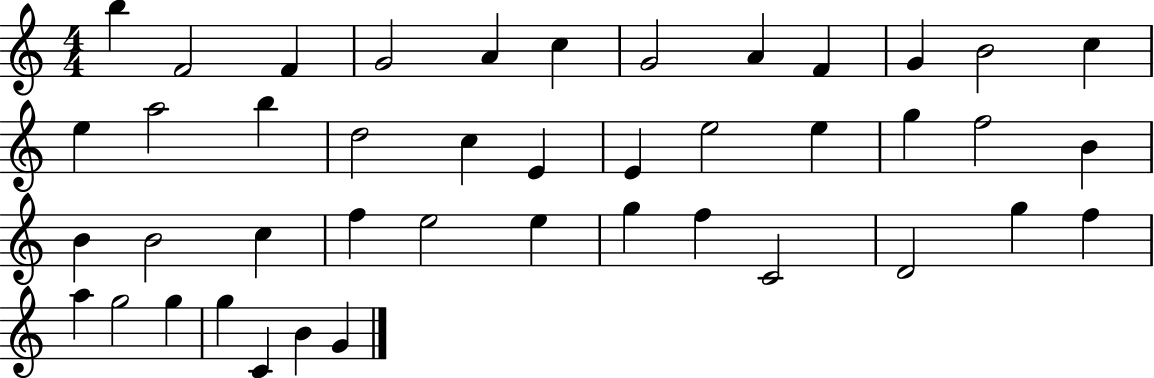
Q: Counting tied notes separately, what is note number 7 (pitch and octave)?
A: G4